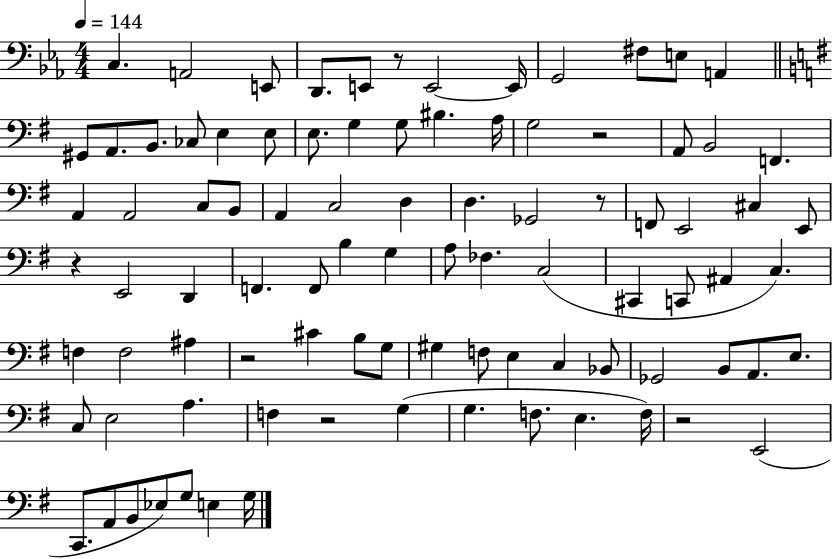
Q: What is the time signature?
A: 4/4